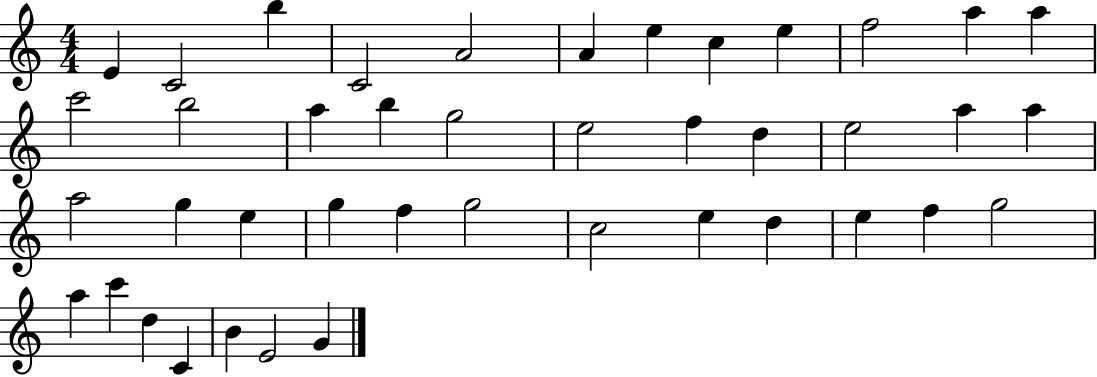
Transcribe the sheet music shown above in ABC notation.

X:1
T:
M:4/4
L:1/8
K:C
E2 C4 b2 | C4 A4 | A2 e2 c2 e2 | f4 a2 a2 |
c'4 b4 | a2 b2 g4 | e4 f2 d2 | e4 a2 a2 |
a4 g2 e2 | g2 f2 g4 | c4 e2 d2 | e2 f2 g4 |
a2 c'2 d2 C2 | B2 E4 G2 |]